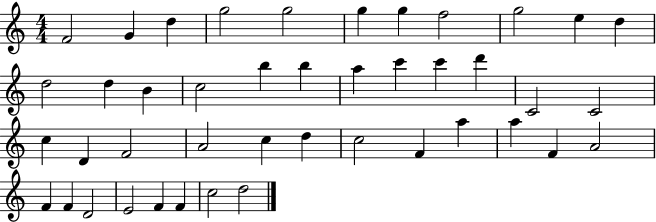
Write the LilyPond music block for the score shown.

{
  \clef treble
  \numericTimeSignature
  \time 4/4
  \key c \major
  f'2 g'4 d''4 | g''2 g''2 | g''4 g''4 f''2 | g''2 e''4 d''4 | \break d''2 d''4 b'4 | c''2 b''4 b''4 | a''4 c'''4 c'''4 d'''4 | c'2 c'2 | \break c''4 d'4 f'2 | a'2 c''4 d''4 | c''2 f'4 a''4 | a''4 f'4 a'2 | \break f'4 f'4 d'2 | e'2 f'4 f'4 | c''2 d''2 | \bar "|."
}